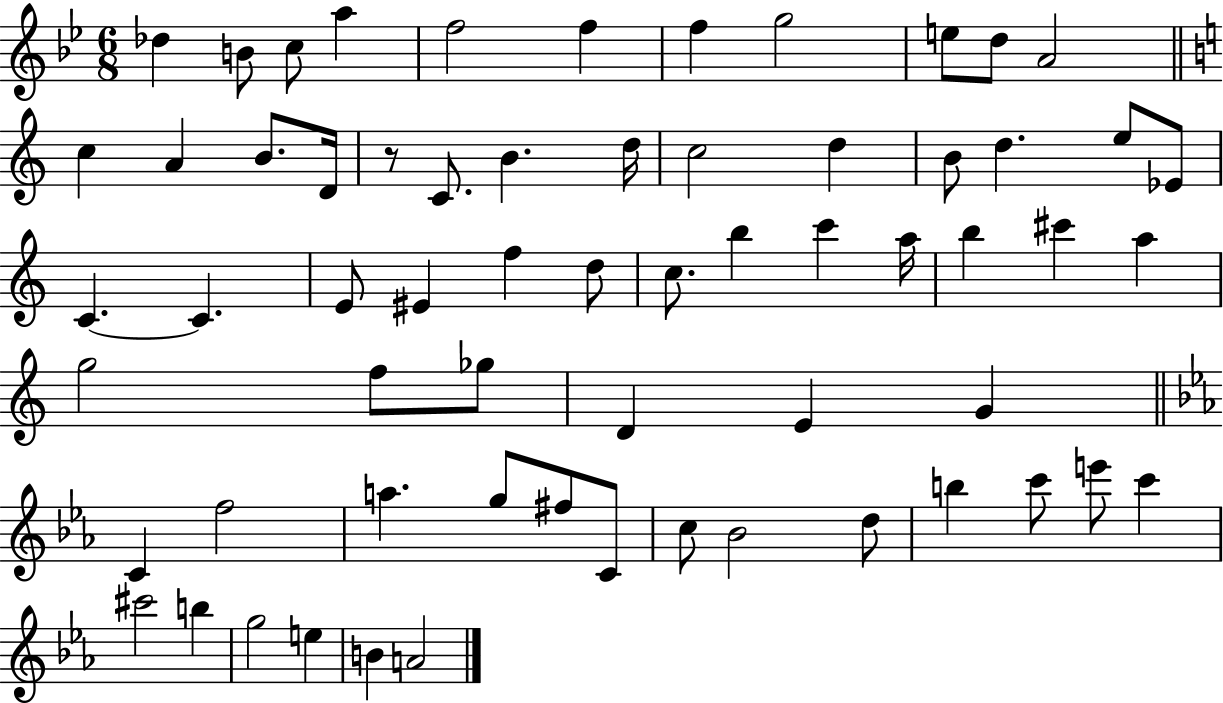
{
  \clef treble
  \numericTimeSignature
  \time 6/8
  \key bes \major
  des''4 b'8 c''8 a''4 | f''2 f''4 | f''4 g''2 | e''8 d''8 a'2 | \break \bar "||" \break \key c \major c''4 a'4 b'8. d'16 | r8 c'8. b'4. d''16 | c''2 d''4 | b'8 d''4. e''8 ees'8 | \break c'4.~ c'4. | e'8 eis'4 f''4 d''8 | c''8. b''4 c'''4 a''16 | b''4 cis'''4 a''4 | \break g''2 f''8 ges''8 | d'4 e'4 g'4 | \bar "||" \break \key c \minor c'4 f''2 | a''4. g''8 fis''8 c'8 | c''8 bes'2 d''8 | b''4 c'''8 e'''8 c'''4 | \break cis'''2 b''4 | g''2 e''4 | b'4 a'2 | \bar "|."
}